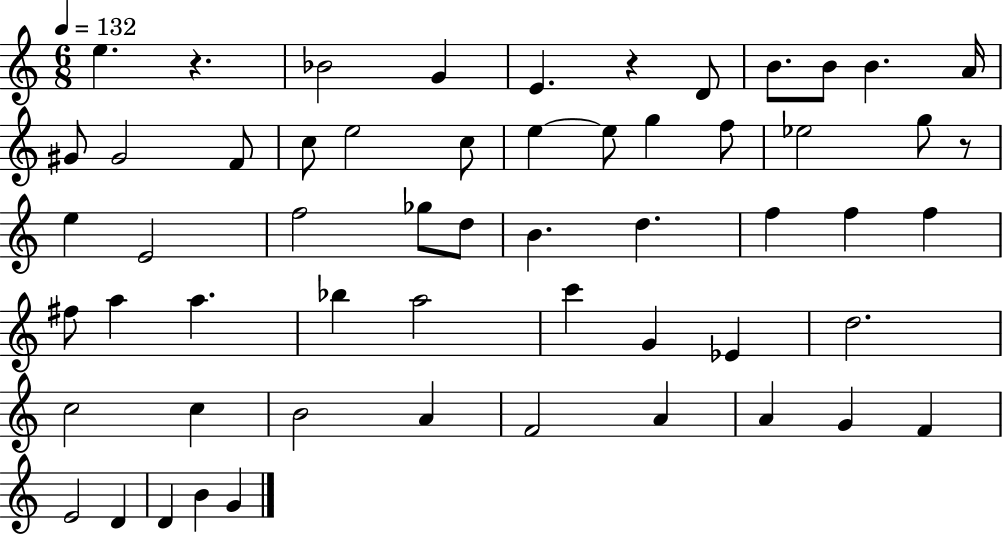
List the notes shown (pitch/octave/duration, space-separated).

E5/q. R/q. Bb4/h G4/q E4/q. R/q D4/e B4/e. B4/e B4/q. A4/s G#4/e G#4/h F4/e C5/e E5/h C5/e E5/q E5/e G5/q F5/e Eb5/h G5/e R/e E5/q E4/h F5/h Gb5/e D5/e B4/q. D5/q. F5/q F5/q F5/q F#5/e A5/q A5/q. Bb5/q A5/h C6/q G4/q Eb4/q D5/h. C5/h C5/q B4/h A4/q F4/h A4/q A4/q G4/q F4/q E4/h D4/q D4/q B4/q G4/q